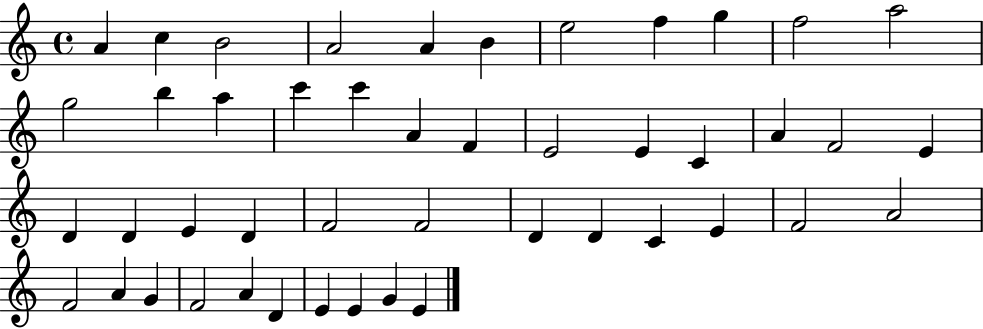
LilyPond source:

{
  \clef treble
  \time 4/4
  \defaultTimeSignature
  \key c \major
  a'4 c''4 b'2 | a'2 a'4 b'4 | e''2 f''4 g''4 | f''2 a''2 | \break g''2 b''4 a''4 | c'''4 c'''4 a'4 f'4 | e'2 e'4 c'4 | a'4 f'2 e'4 | \break d'4 d'4 e'4 d'4 | f'2 f'2 | d'4 d'4 c'4 e'4 | f'2 a'2 | \break f'2 a'4 g'4 | f'2 a'4 d'4 | e'4 e'4 g'4 e'4 | \bar "|."
}